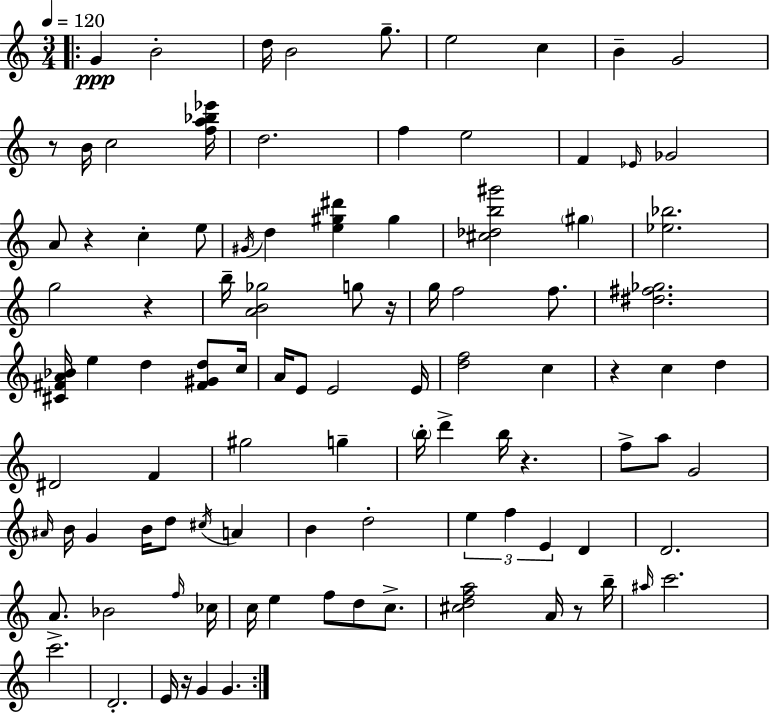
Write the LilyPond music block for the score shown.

{
  \clef treble
  \numericTimeSignature
  \time 3/4
  \key c \major
  \tempo 4 = 120
  \repeat volta 2 { \bar ".|:" g'4\ppp b'2-. | d''16 b'2 g''8.-- | e''2 c''4 | b'4-- g'2 | \break r8 b'16 c''2 <f'' a'' bes'' ees'''>16 | d''2. | f''4 e''2 | f'4 \grace { ees'16 } ges'2 | \break a'8 r4 c''4-. e''8 | \acciaccatura { gis'16 } d''4 <e'' gis'' dis'''>4 gis''4 | <cis'' des'' b'' gis'''>2 \parenthesize gis''4 | <ees'' bes''>2. | \break g''2 r4 | b''16-- <a' b' ges''>2 g''8 r16 | g''16 f''2 f''8. | <dis'' fis'' ges''>2. | \break <cis' fis' a' bes'>16 e''4 d''4 <fis' gis' d''>8 c''16 | a'16 e'8 e'2 e'16 | <d'' f''>2 c''4 | r4 c''4 d''4 | \break dis'2 f'4 | gis''2 g''4-- | \parenthesize b''16-. d'''4-> b''16 r4. | f''8-> a''8 g'2 | \break \grace { ais'16 } b'16 g'4 b'16 d''8 \acciaccatura { cis''16 } a'4 | b'4 d''2-. | \tuplet 3/2 { e''4 f''4 e'4 } d'4 | d'2. | \break a'8.-> bes'2 \grace { f''16 } ces''16 | c''16 e''4 f''8 d''8 c''8.-> | <cis'' d'' f'' a''>2 a'16 r8 b''16-- | \grace { ais''16 } c'''2. | \break c'''2. | d'2.-. | e'16 r16 g'4 g'4. | }
}